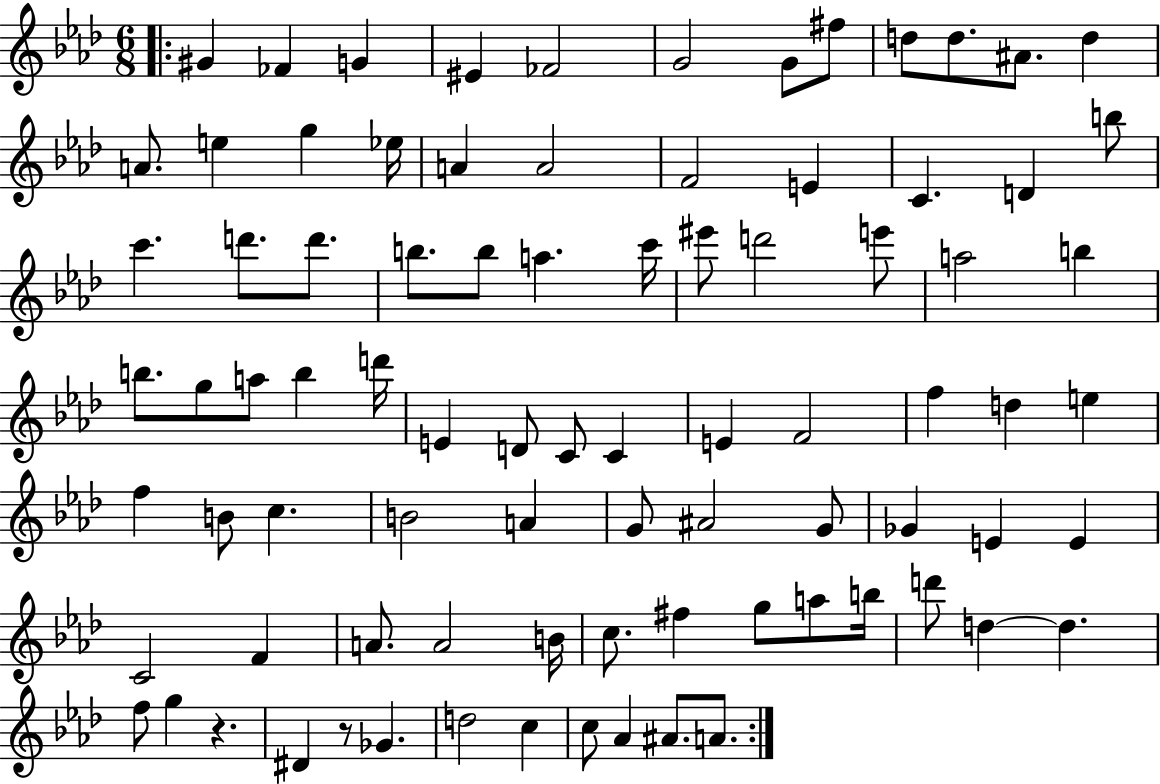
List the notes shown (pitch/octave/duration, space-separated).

G#4/q Fb4/q G4/q E#4/q Fb4/h G4/h G4/e F#5/e D5/e D5/e. A#4/e. D5/q A4/e. E5/q G5/q Eb5/s A4/q A4/h F4/h E4/q C4/q. D4/q B5/e C6/q. D6/e. D6/e. B5/e. B5/e A5/q. C6/s E#6/e D6/h E6/e A5/h B5/q B5/e. G5/e A5/e B5/q D6/s E4/q D4/e C4/e C4/q E4/q F4/h F5/q D5/q E5/q F5/q B4/e C5/q. B4/h A4/q G4/e A#4/h G4/e Gb4/q E4/q E4/q C4/h F4/q A4/e. A4/h B4/s C5/e. F#5/q G5/e A5/e B5/s D6/e D5/q D5/q. F5/e G5/q R/q. D#4/q R/e Gb4/q. D5/h C5/q C5/e Ab4/q A#4/e. A4/e.